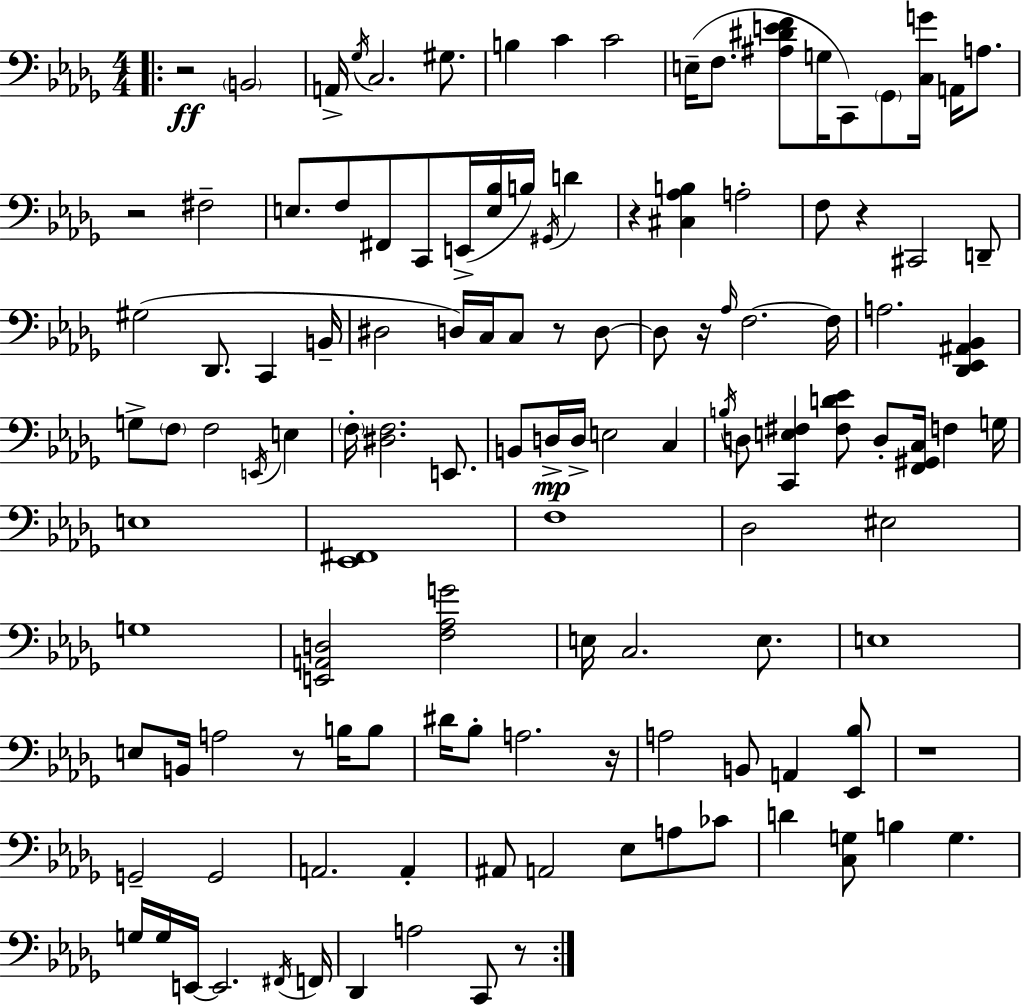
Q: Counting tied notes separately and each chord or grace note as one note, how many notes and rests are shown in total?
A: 124